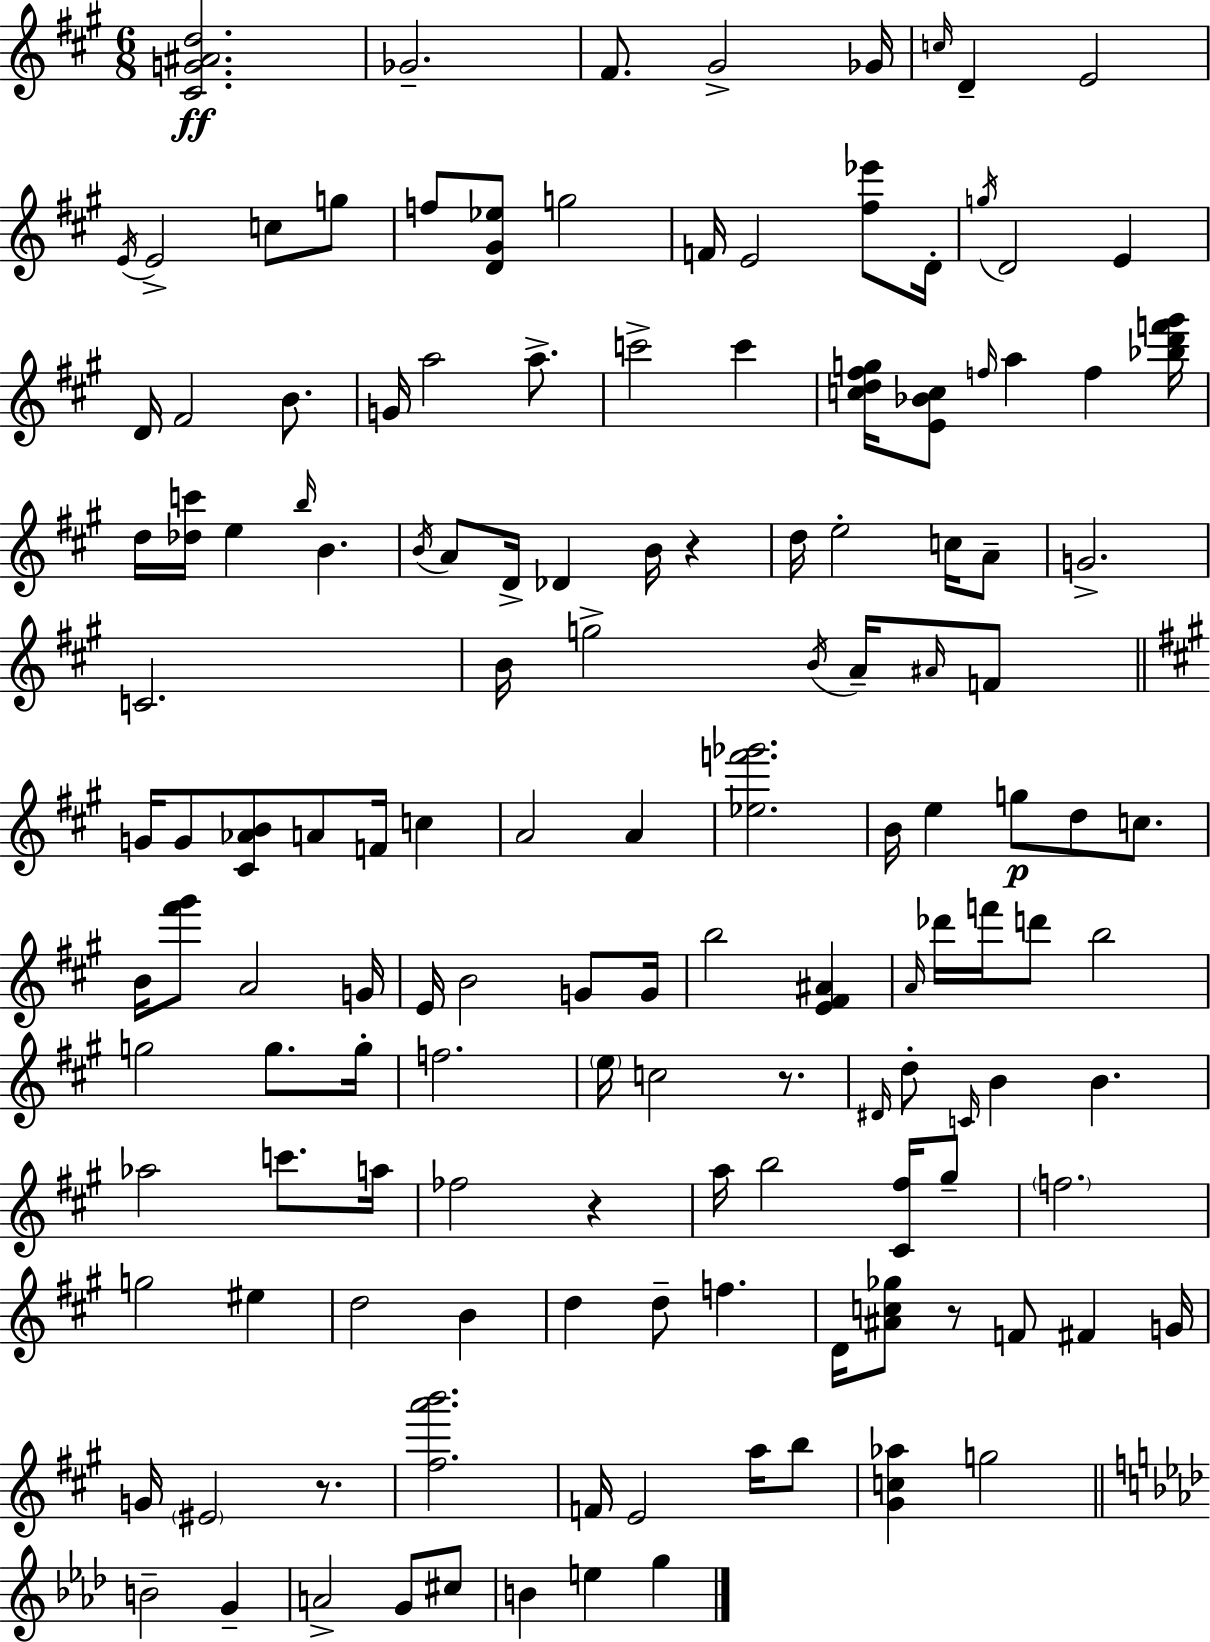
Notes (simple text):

[C#4,G4,A#4,D5]/h. Gb4/h. F#4/e. G#4/h Gb4/s {C5/s} D4/q E4/h {E4/s} E4/h C5/e G5/e F5/e [D4,G#4,Eb5]/e G5/h F4/s E4/h [F#5,Eb6]/e D4/s {G5/s} D4/h E4/q D4/s F#4/h B4/e. G4/s A5/h A5/e. C6/h C6/q [C5,D5,F#5,G5]/s [E4,Bb4,C5]/e {F5/s} A5/q F5/q [Bb5,D6,F6,G#6]/s D5/s [Db5,C6]/s E5/q {B5/s} B4/q. {B4/s} A4/e D4/s Db4/q B4/s R/q D5/s E5/h C5/s A4/e G4/h. C4/h. B4/s G5/h {B4/s} A4/s {A#4/s} F4/e G4/s G4/e [C#4,Ab4,B4]/e A4/e F4/s C5/q A4/h A4/q [Eb5,F6,Gb6]/h. B4/s E5/q G5/e D5/e C5/e. B4/s [F#6,G#6]/e A4/h G4/s E4/s B4/h G4/e G4/s B5/h [E4,F#4,A#4]/q {A4/s} Db6/s F6/s D6/e B5/h G5/h G5/e. G5/s F5/h. E5/s C5/h R/e. {D#4/s} D5/e {C4/s} B4/q B4/q. Ab5/h C6/e. A5/s Fb5/h R/q A5/s B5/h [C#4,F#5]/s G#5/e F5/h. G5/h E#5/q D5/h B4/q D5/q D5/e F5/q. D4/s [A#4,C5,Gb5]/e R/e F4/e F#4/q G4/s G4/s E#4/h R/e. [F#5,A6,B6]/h. F4/s E4/h A5/s B5/e [G#4,C5,Ab5]/q G5/h B4/h G4/q A4/h G4/e C#5/e B4/q E5/q G5/q